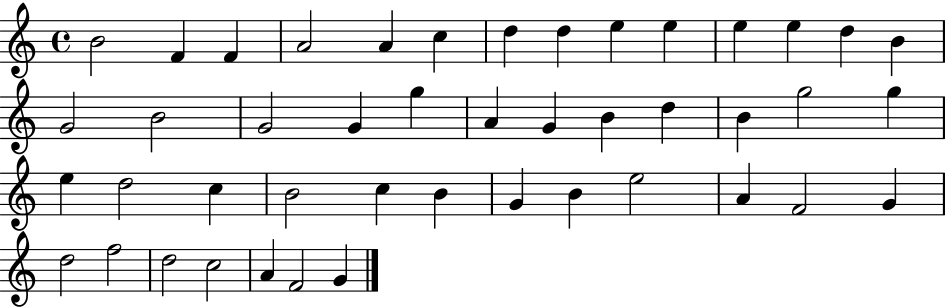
B4/h F4/q F4/q A4/h A4/q C5/q D5/q D5/q E5/q E5/q E5/q E5/q D5/q B4/q G4/h B4/h G4/h G4/q G5/q A4/q G4/q B4/q D5/q B4/q G5/h G5/q E5/q D5/h C5/q B4/h C5/q B4/q G4/q B4/q E5/h A4/q F4/h G4/q D5/h F5/h D5/h C5/h A4/q F4/h G4/q